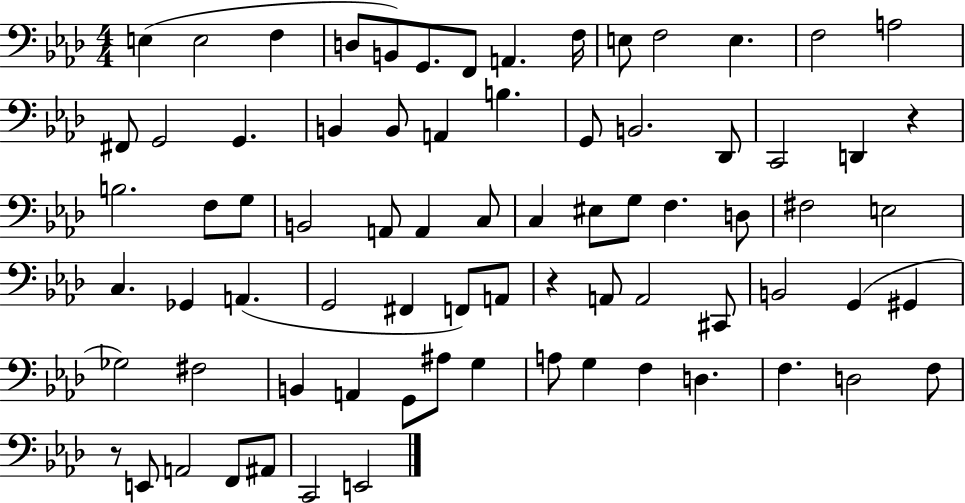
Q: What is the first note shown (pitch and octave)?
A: E3